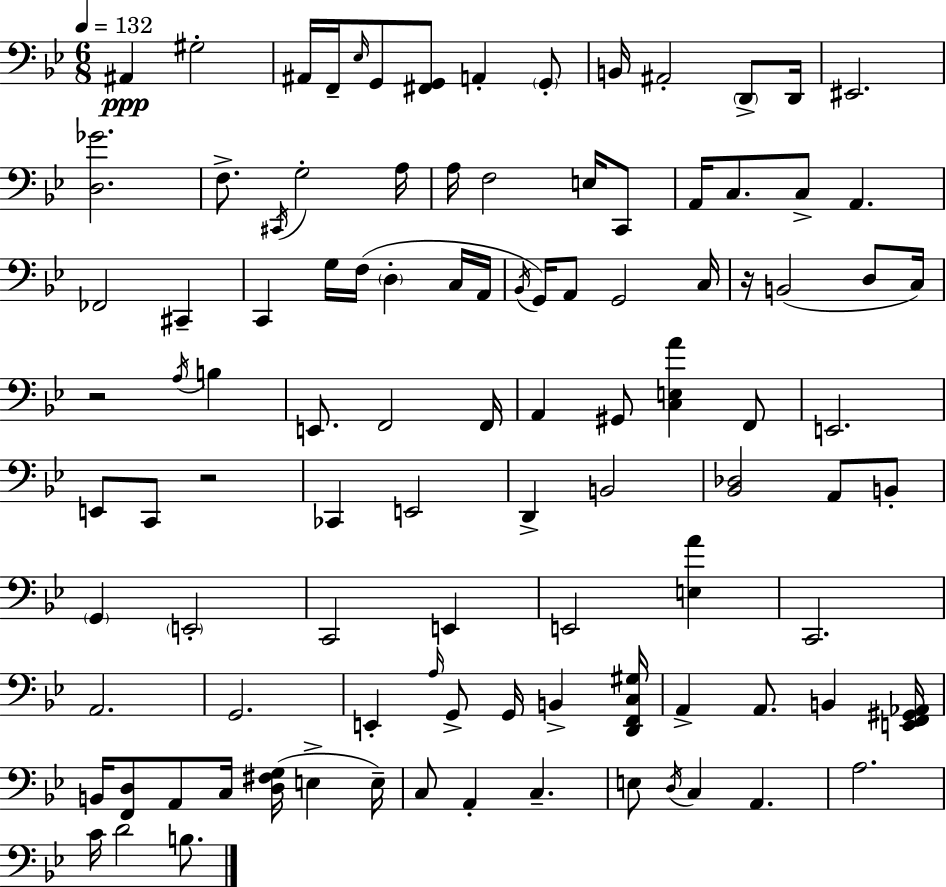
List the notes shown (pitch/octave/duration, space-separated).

A#2/q G#3/h A#2/s F2/s {Eb3/s} G2/e [F#2,G2]/e A2/q G2/e B2/s A#2/h D2/e D2/s E#2/h. [D3,Gb4]/h. F3/e. {C#2/s} G3/h A3/s A3/s F3/h E3/s C2/e A2/s C3/e. C3/e A2/q. Fb2/h C#2/q C2/q G3/s F3/s D3/q C3/s A2/s {Bb2/s} G2/s A2/e G2/h C3/s R/s B2/h D3/e C3/s R/h {A3/s} B3/q E2/e. F2/h F2/s A2/q G#2/e [C3,E3,A4]/q F2/e E2/h. E2/e C2/e R/h Cb2/q E2/h D2/q B2/h [Bb2,Db3]/h A2/e B2/e G2/q E2/h C2/h E2/q E2/h [E3,A4]/q C2/h. A2/h. G2/h. E2/q {A3/s} G2/e G2/s B2/q [D2,F2,C3,G#3]/s A2/q A2/e. B2/q [E2,F2,G#2,Ab2]/s B2/s [F2,D3]/e A2/e C3/s [D3,F#3,G3]/s E3/q E3/s C3/e A2/q C3/q. E3/e {D3/s} C3/q A2/q. A3/h. C4/s D4/h B3/e.